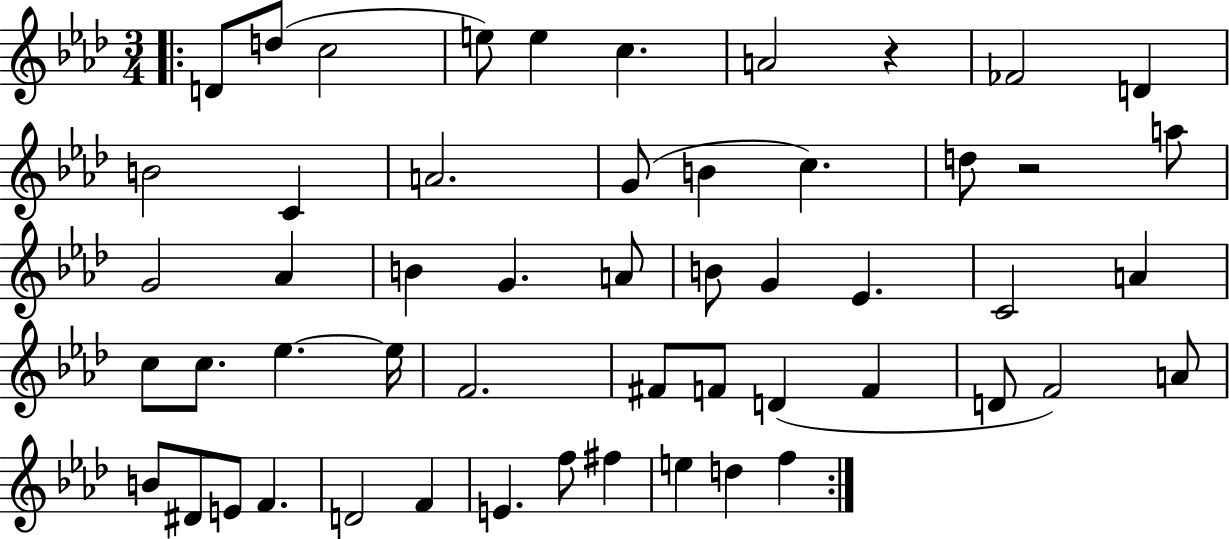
X:1
T:
M:3/4
L:1/8
K:Ab
|: =D (=d c4 | =e) =e2 c3 | =A4 z2 | _F4 =D2 |
=B4 C2 | =A6 | (G =B2 c3) | =d z4 =a |
G4 A2 | =B2 G3 =A | =B G2 E3 | C4 =A2 |
c c3/2 e3- e/2 | F6 | ^F =F (=D2 =F2 | =D F4) =A |
=B ^D =E F3 | =D4 F2 | =E3 f ^f2 | =e2 =d2 f2 :|